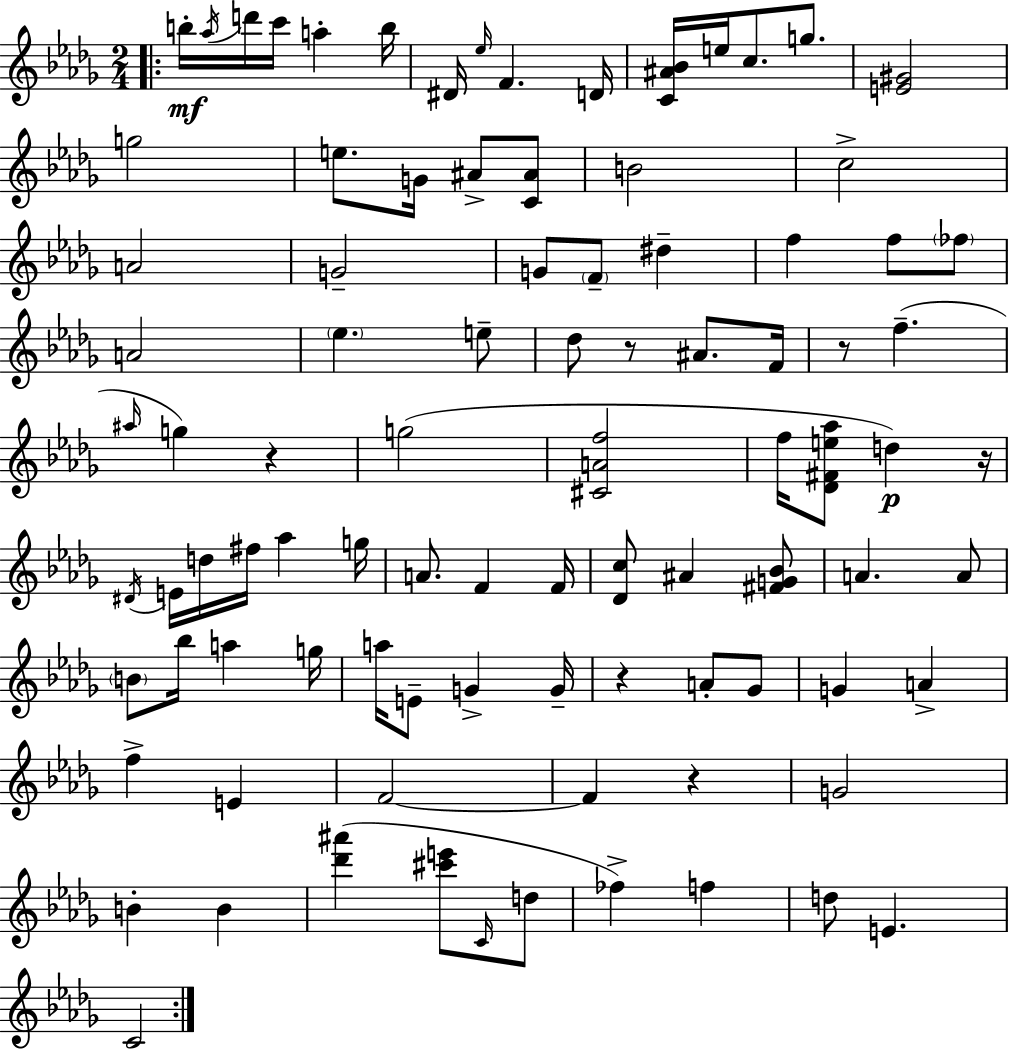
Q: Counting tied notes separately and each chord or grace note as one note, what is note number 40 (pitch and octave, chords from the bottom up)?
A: G5